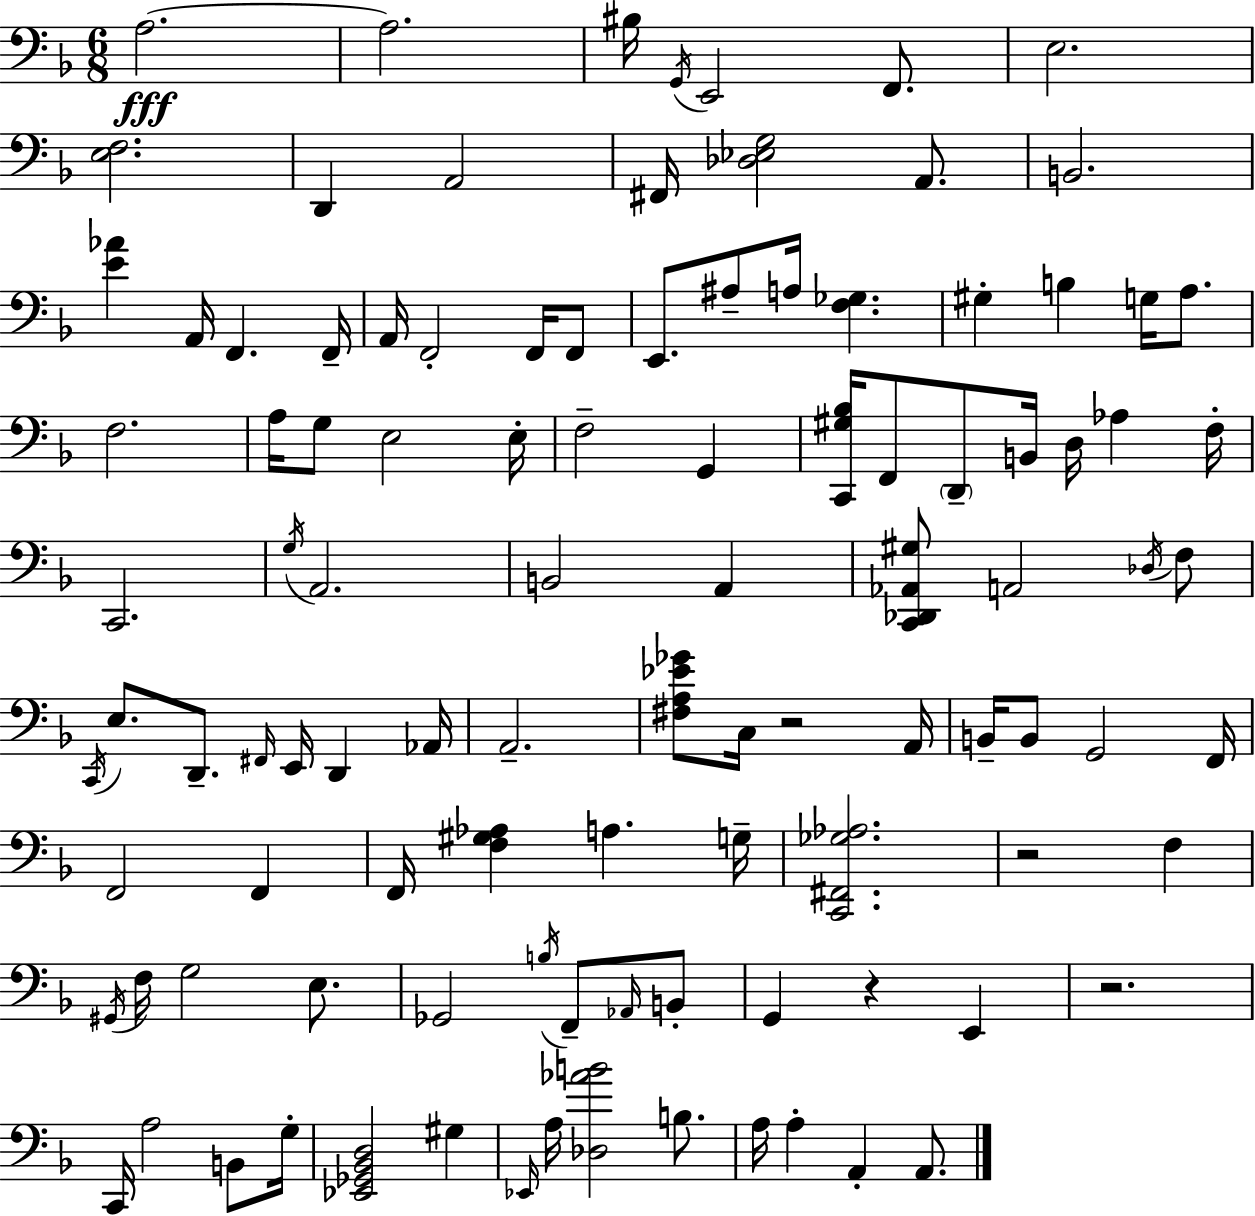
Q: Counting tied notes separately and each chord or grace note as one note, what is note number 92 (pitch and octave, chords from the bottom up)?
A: [Eb2,Gb2,Bb2,D3]